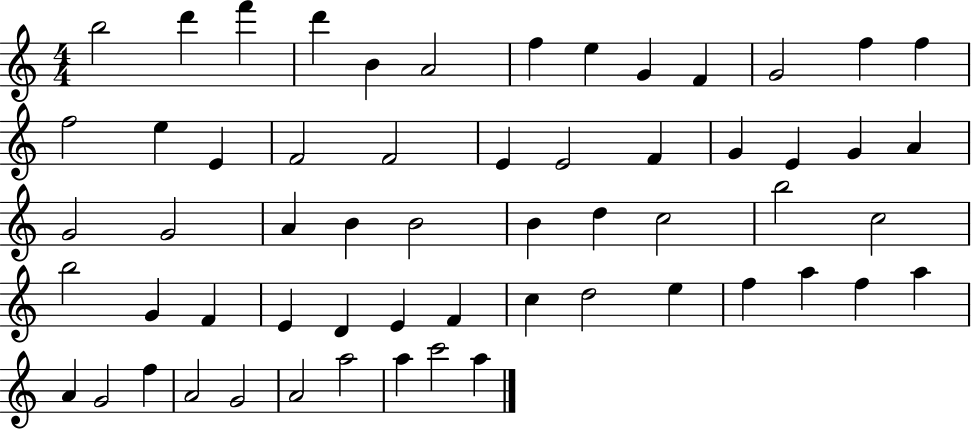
{
  \clef treble
  \numericTimeSignature
  \time 4/4
  \key c \major
  b''2 d'''4 f'''4 | d'''4 b'4 a'2 | f''4 e''4 g'4 f'4 | g'2 f''4 f''4 | \break f''2 e''4 e'4 | f'2 f'2 | e'4 e'2 f'4 | g'4 e'4 g'4 a'4 | \break g'2 g'2 | a'4 b'4 b'2 | b'4 d''4 c''2 | b''2 c''2 | \break b''2 g'4 f'4 | e'4 d'4 e'4 f'4 | c''4 d''2 e''4 | f''4 a''4 f''4 a''4 | \break a'4 g'2 f''4 | a'2 g'2 | a'2 a''2 | a''4 c'''2 a''4 | \break \bar "|."
}